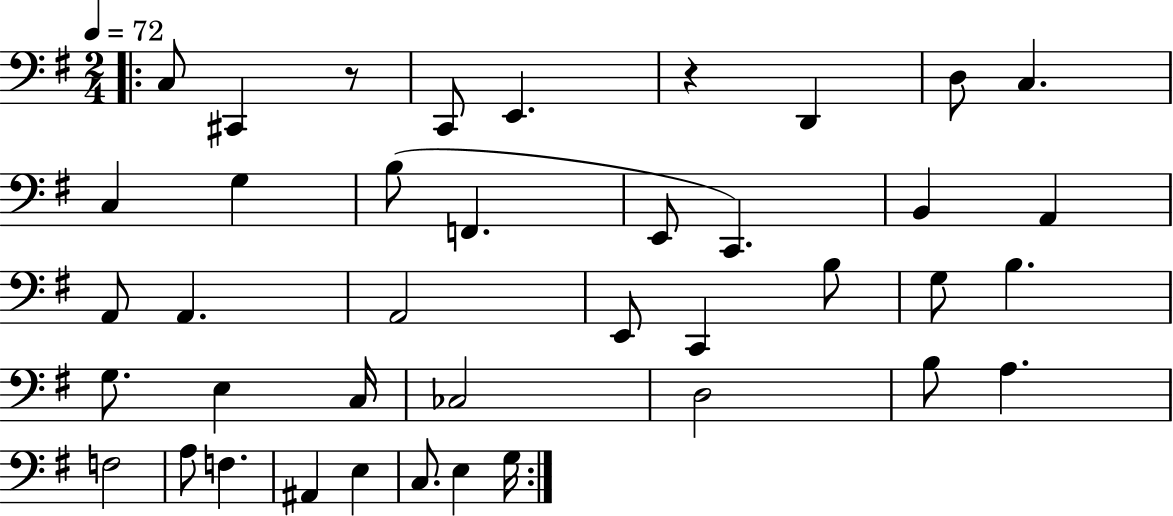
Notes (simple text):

C3/e C#2/q R/e C2/e E2/q. R/q D2/q D3/e C3/q. C3/q G3/q B3/e F2/q. E2/e C2/q. B2/q A2/q A2/e A2/q. A2/h E2/e C2/q B3/e G3/e B3/q. G3/e. E3/q C3/s Cb3/h D3/h B3/e A3/q. F3/h A3/e F3/q. A#2/q E3/q C3/e. E3/q G3/s